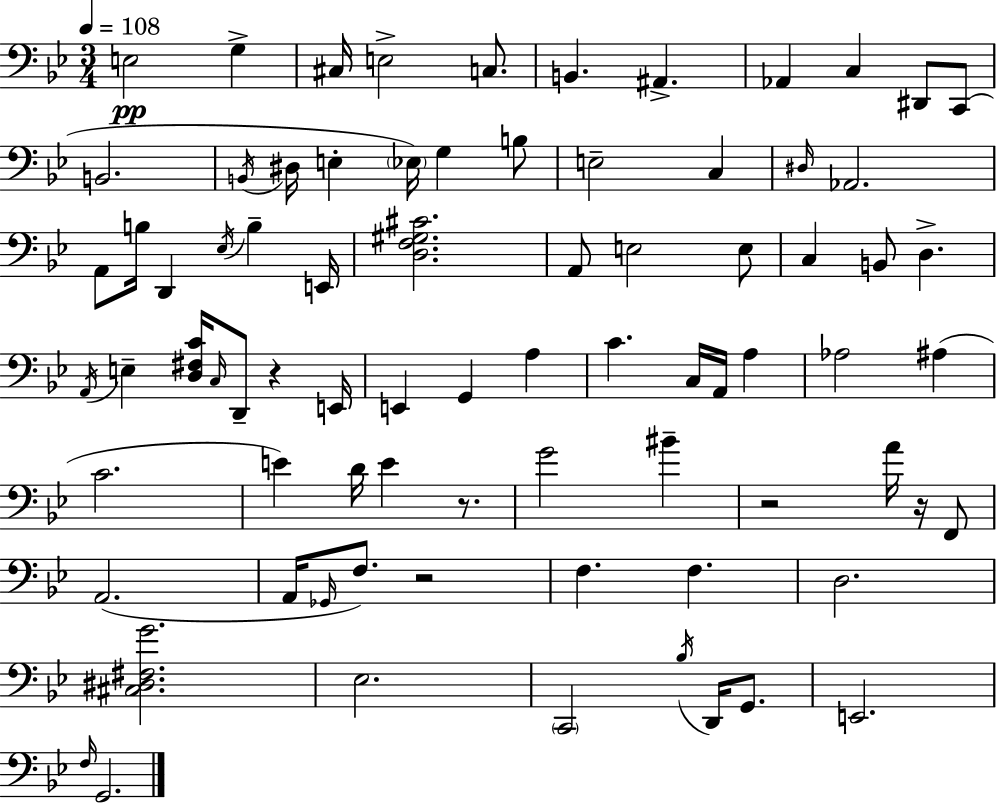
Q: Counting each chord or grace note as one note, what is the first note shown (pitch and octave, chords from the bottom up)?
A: E3